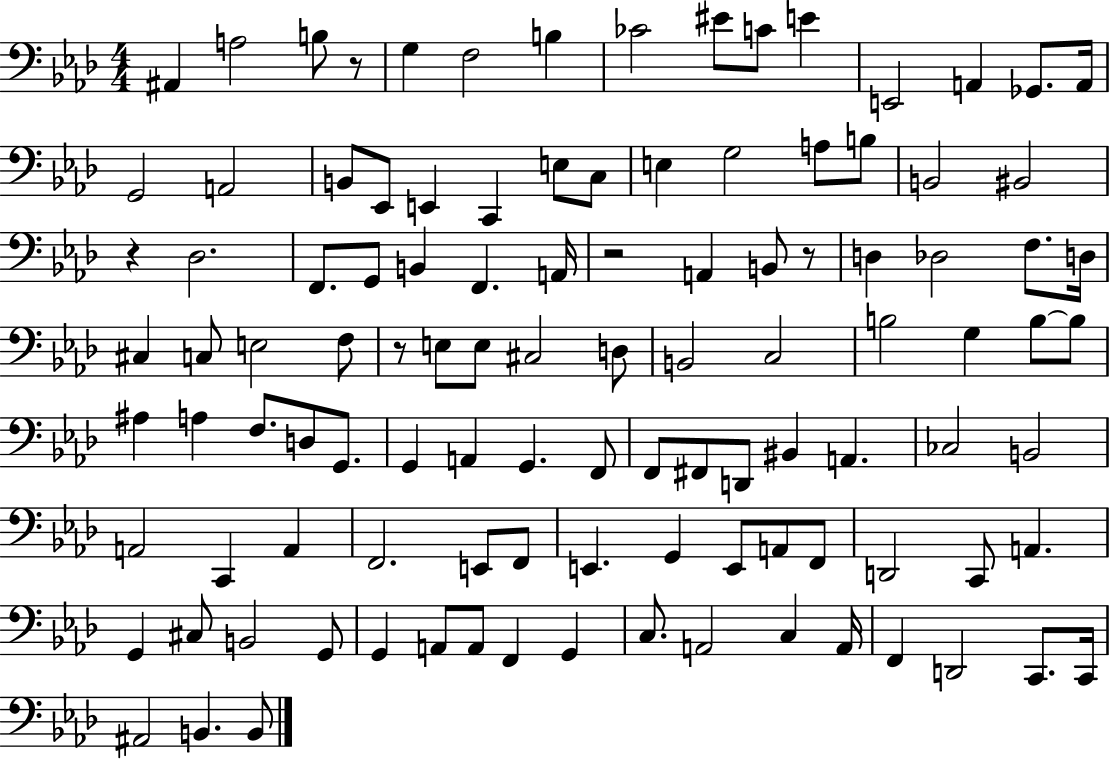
{
  \clef bass
  \numericTimeSignature
  \time 4/4
  \key aes \major
  ais,4 a2 b8 r8 | g4 f2 b4 | ces'2 eis'8 c'8 e'4 | e,2 a,4 ges,8. a,16 | \break g,2 a,2 | b,8 ees,8 e,4 c,4 e8 c8 | e4 g2 a8 b8 | b,2 bis,2 | \break r4 des2. | f,8. g,8 b,4 f,4. a,16 | r2 a,4 b,8 r8 | d4 des2 f8. d16 | \break cis4 c8 e2 f8 | r8 e8 e8 cis2 d8 | b,2 c2 | b2 g4 b8~ b8 | \break ais4 a4 f8. d8 g,8. | g,4 a,4 g,4. f,8 | f,8 fis,8 d,8 bis,4 a,4. | ces2 b,2 | \break a,2 c,4 a,4 | f,2. e,8 f,8 | e,4. g,4 e,8 a,8 f,8 | d,2 c,8 a,4. | \break g,4 cis8 b,2 g,8 | g,4 a,8 a,8 f,4 g,4 | c8. a,2 c4 a,16 | f,4 d,2 c,8. c,16 | \break ais,2 b,4. b,8 | \bar "|."
}